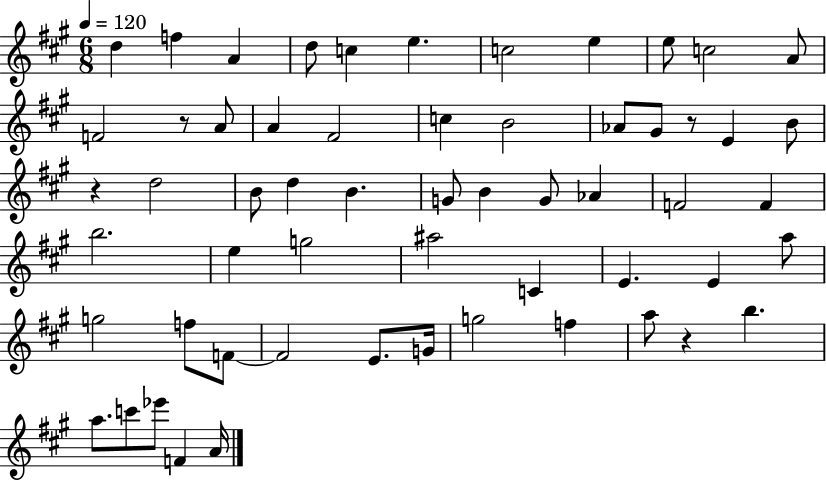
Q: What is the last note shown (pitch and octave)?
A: A4